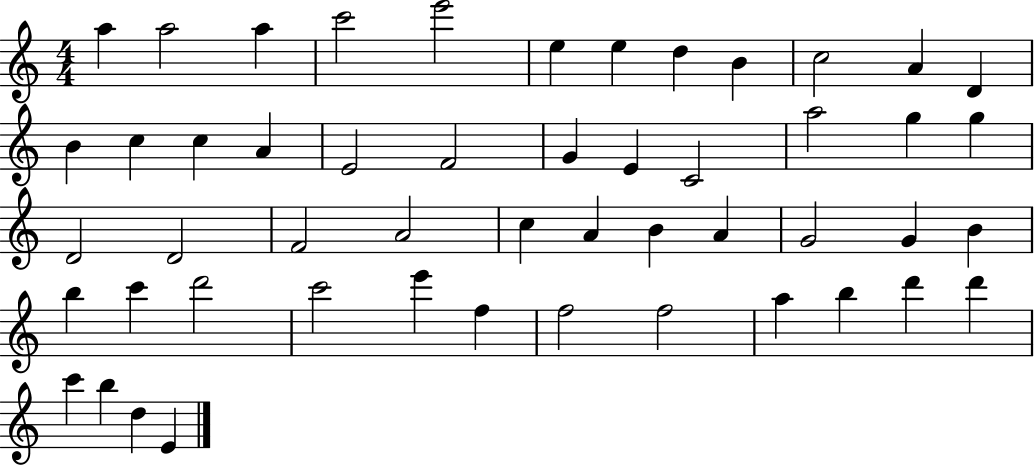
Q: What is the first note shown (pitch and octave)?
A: A5